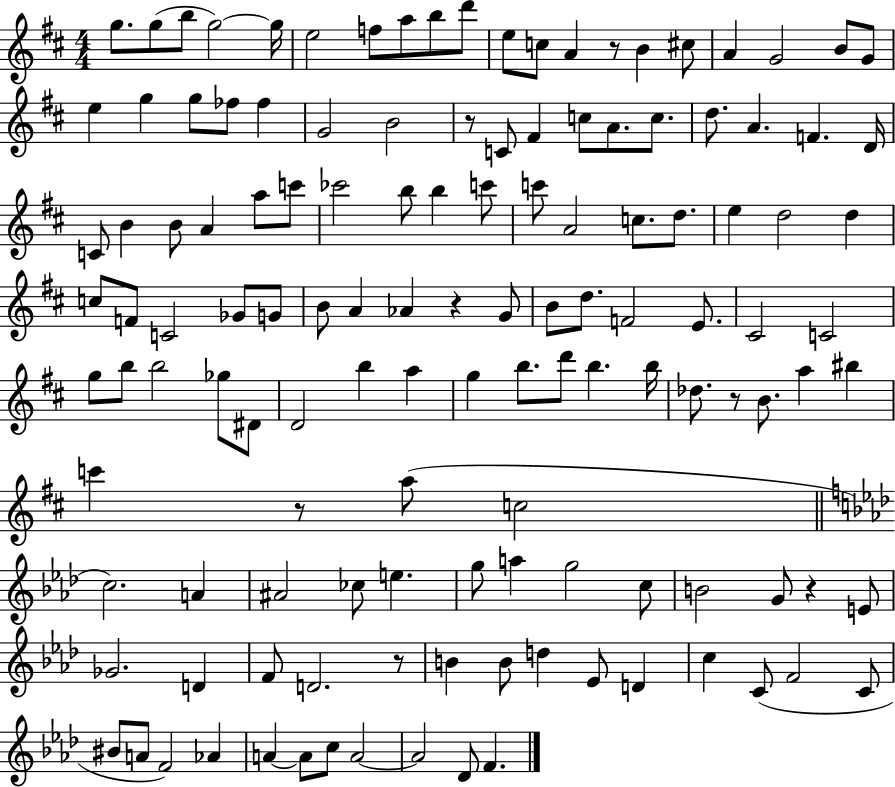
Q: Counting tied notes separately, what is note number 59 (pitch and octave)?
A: A4